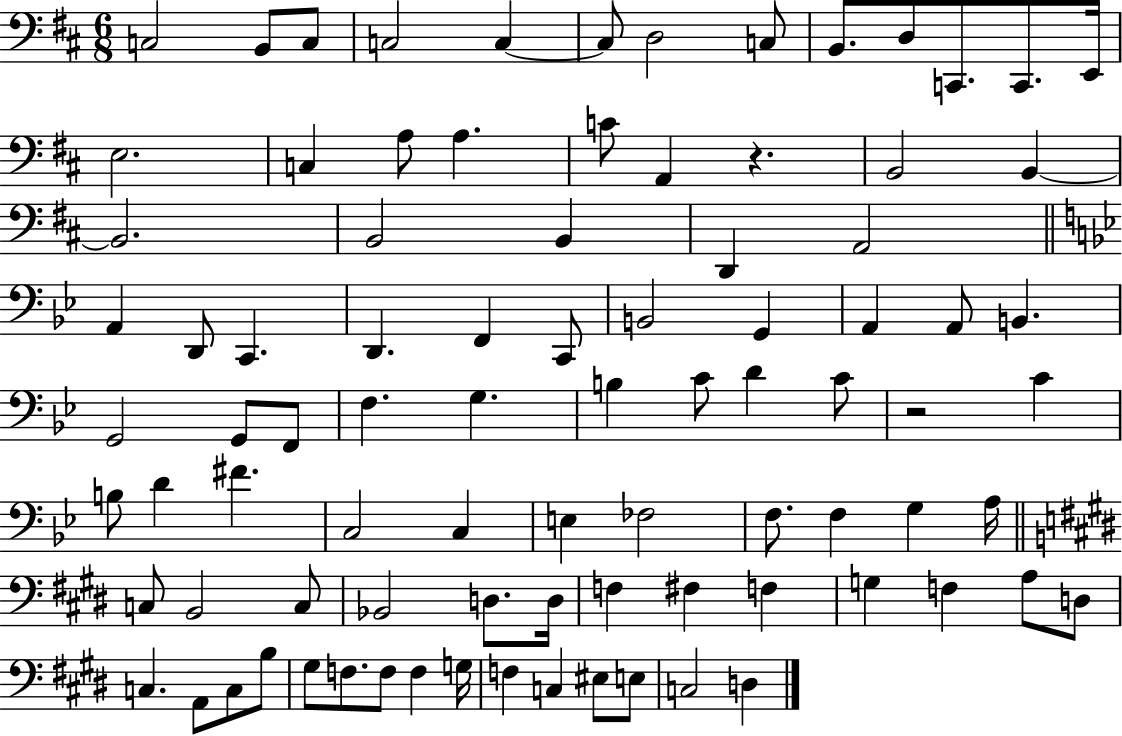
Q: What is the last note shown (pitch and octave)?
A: D3